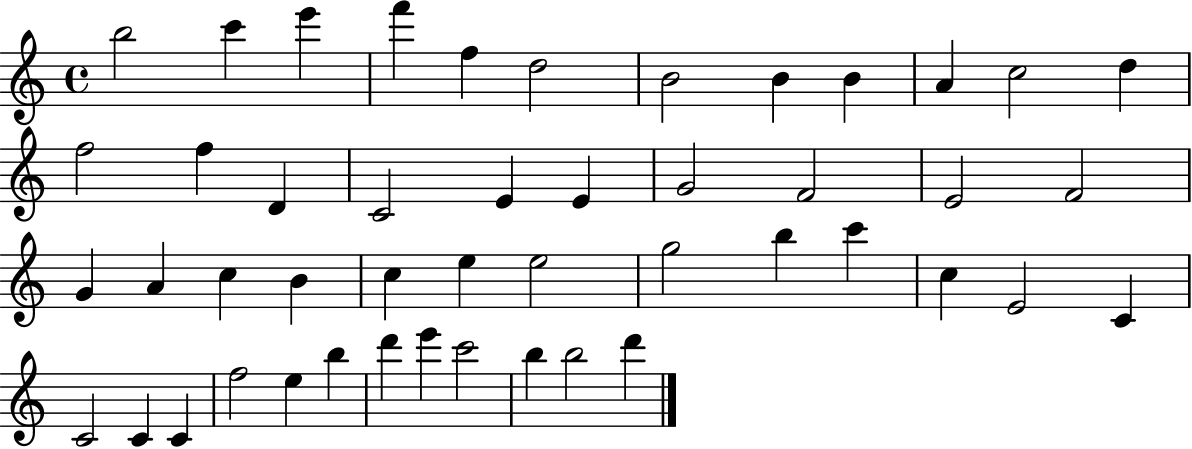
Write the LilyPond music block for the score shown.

{
  \clef treble
  \time 4/4
  \defaultTimeSignature
  \key c \major
  b''2 c'''4 e'''4 | f'''4 f''4 d''2 | b'2 b'4 b'4 | a'4 c''2 d''4 | \break f''2 f''4 d'4 | c'2 e'4 e'4 | g'2 f'2 | e'2 f'2 | \break g'4 a'4 c''4 b'4 | c''4 e''4 e''2 | g''2 b''4 c'''4 | c''4 e'2 c'4 | \break c'2 c'4 c'4 | f''2 e''4 b''4 | d'''4 e'''4 c'''2 | b''4 b''2 d'''4 | \break \bar "|."
}